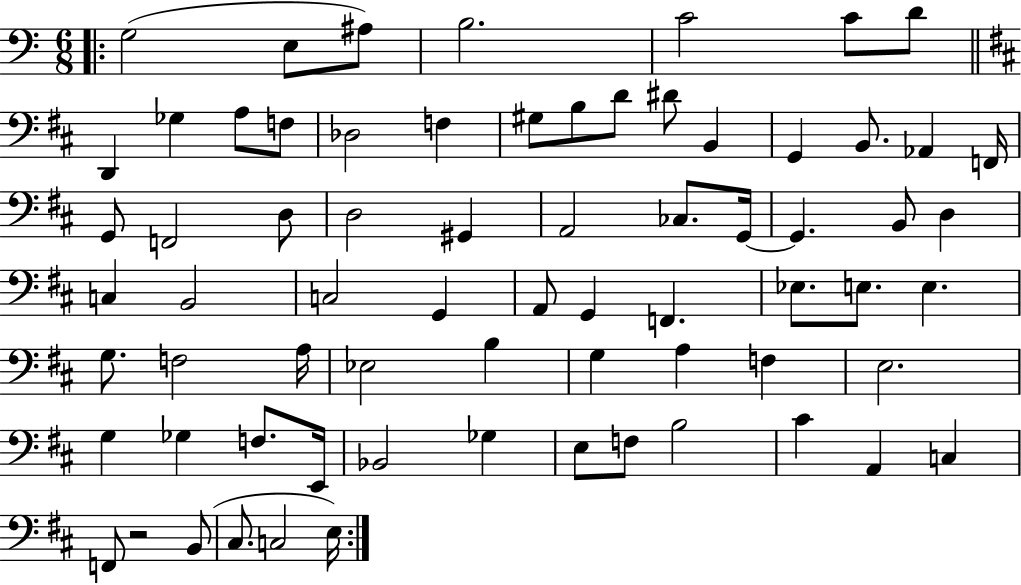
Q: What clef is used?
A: bass